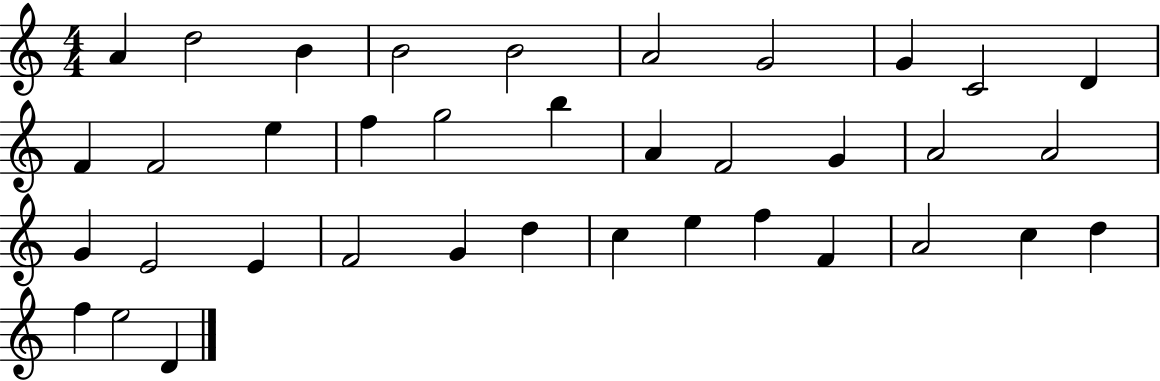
{
  \clef treble
  \numericTimeSignature
  \time 4/4
  \key c \major
  a'4 d''2 b'4 | b'2 b'2 | a'2 g'2 | g'4 c'2 d'4 | \break f'4 f'2 e''4 | f''4 g''2 b''4 | a'4 f'2 g'4 | a'2 a'2 | \break g'4 e'2 e'4 | f'2 g'4 d''4 | c''4 e''4 f''4 f'4 | a'2 c''4 d''4 | \break f''4 e''2 d'4 | \bar "|."
}